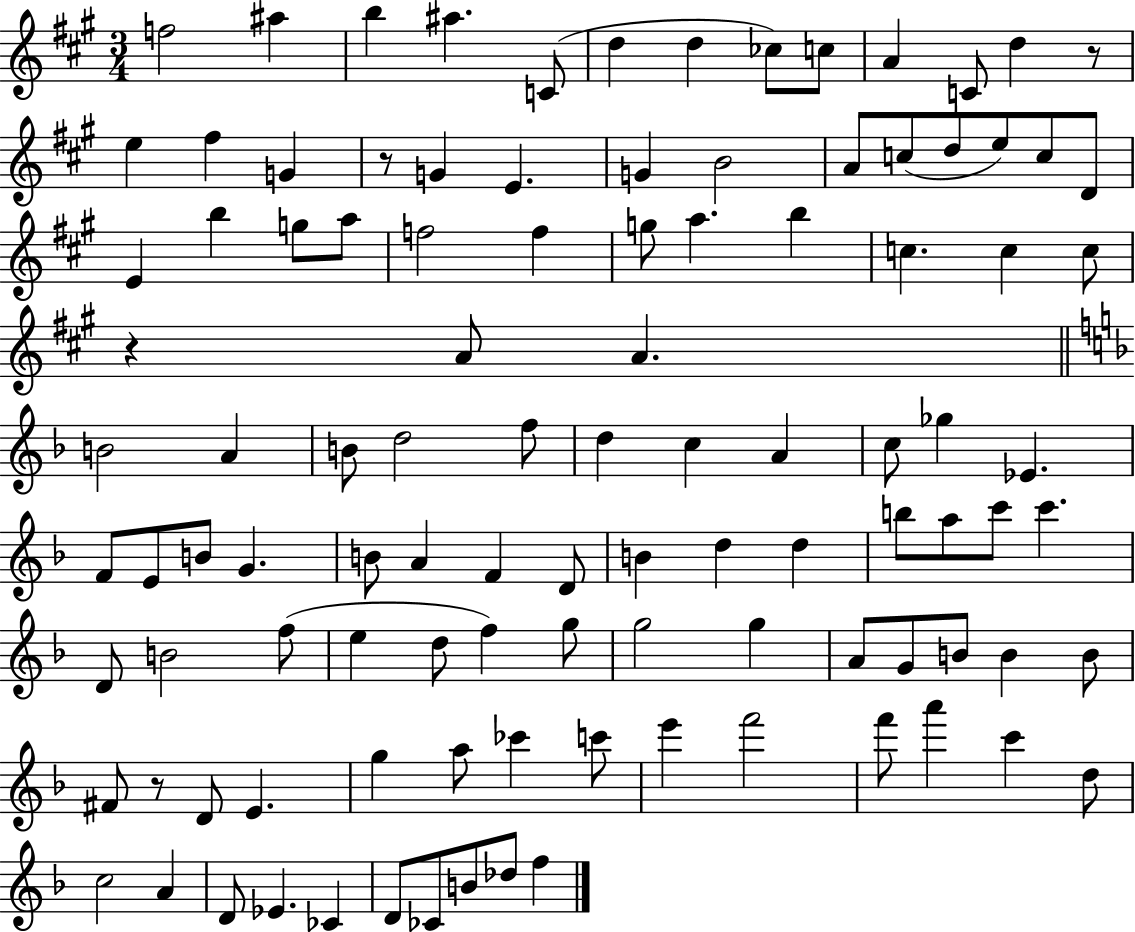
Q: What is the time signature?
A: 3/4